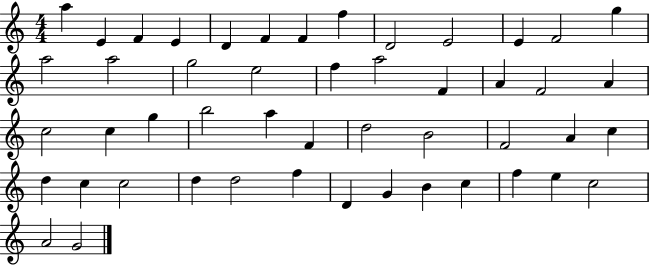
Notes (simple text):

A5/q E4/q F4/q E4/q D4/q F4/q F4/q F5/q D4/h E4/h E4/q F4/h G5/q A5/h A5/h G5/h E5/h F5/q A5/h F4/q A4/q F4/h A4/q C5/h C5/q G5/q B5/h A5/q F4/q D5/h B4/h F4/h A4/q C5/q D5/q C5/q C5/h D5/q D5/h F5/q D4/q G4/q B4/q C5/q F5/q E5/q C5/h A4/h G4/h